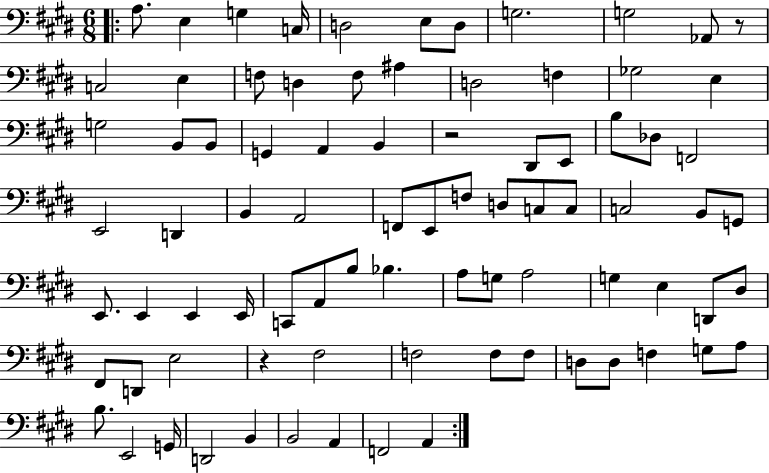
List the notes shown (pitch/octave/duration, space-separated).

A3/e. E3/q G3/q C3/s D3/h E3/e D3/e G3/h. G3/h Ab2/e R/e C3/h E3/q F3/e D3/q F3/e A#3/q D3/h F3/q Gb3/h E3/q G3/h B2/e B2/e G2/q A2/q B2/q R/h D#2/e E2/e B3/e Db3/e F2/h E2/h D2/q B2/q A2/h F2/e E2/e F3/e D3/e C3/e C3/e C3/h B2/e G2/e E2/e. E2/q E2/q E2/s C2/e A2/e B3/e Bb3/q. A3/e G3/e A3/h G3/q E3/q D2/e D#3/e F#2/e D2/e E3/h R/q F#3/h F3/h F3/e F3/e D3/e D3/e F3/q G3/e A3/e B3/e. E2/h G2/s D2/h B2/q B2/h A2/q F2/h A2/q